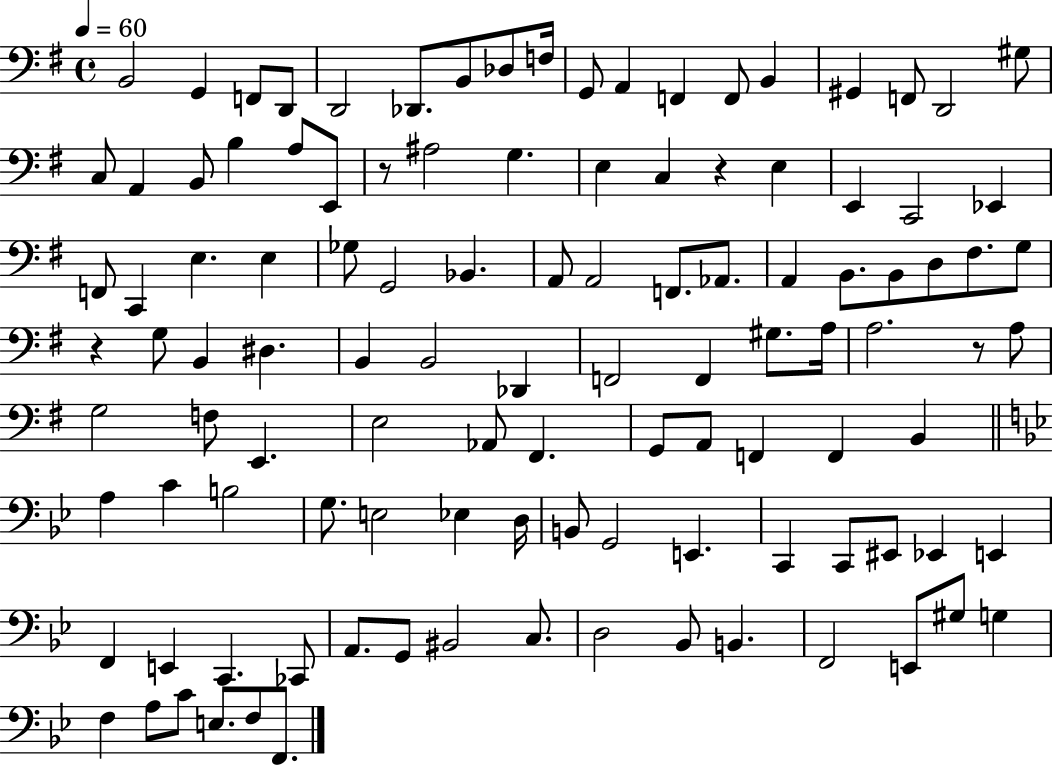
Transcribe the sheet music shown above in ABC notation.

X:1
T:
M:C
L:1/8
Q:1/4=60
K:G clef=bass
B,,4 G,,2 =F,, D,, | D,,4 _D,,3/2 B,, _D, =F,/2 | G,, A,,2 =F,,2 =F,, B,,2 | ^G,,2 =F,, D,,4 ^G, |
C, A,,2 B,, B,2 A, E,, | z ^A,4 G,3 | E,2 C,2 z2 E,2 | E,,2 C,,4 _E,,2 |
=F,, C,,2 E,3 E,2 | _G, =G,,4 _B,,3 | A,, A,,4 =F,,3/2 _A,,3/2 | A,,2 B,,3/2 B,, D, F,3/2 G, |
z2 G, B,,2 ^D,3 | B,,2 B,,4 _D,,2 | =F,,4 =F,,2 ^G,3/2 A,/2 | A,6 z A, |
G,4 =F, E,,3 | E,4 _A,, F,,3 | G,, A,, =F,,2 =F,,2 B,,2 ||
K:Bb clef=bass
A,2 C2 =B,4 | G,3/2 =E,4 _E,2 D,/2 | =B,, G,,4 =E,,3 | C,,2 C,, ^E,, _E,,2 =E,,2 |
F,,2 =E,,2 C,,3 _C,, | A,,3/2 G,, ^B,,4 C,3/2 | D,4 B,, =B,,3 | F,,4 =E,, ^G, =G,2 |
F,2 A, C =E,3/2 F, F,,3/2 |]